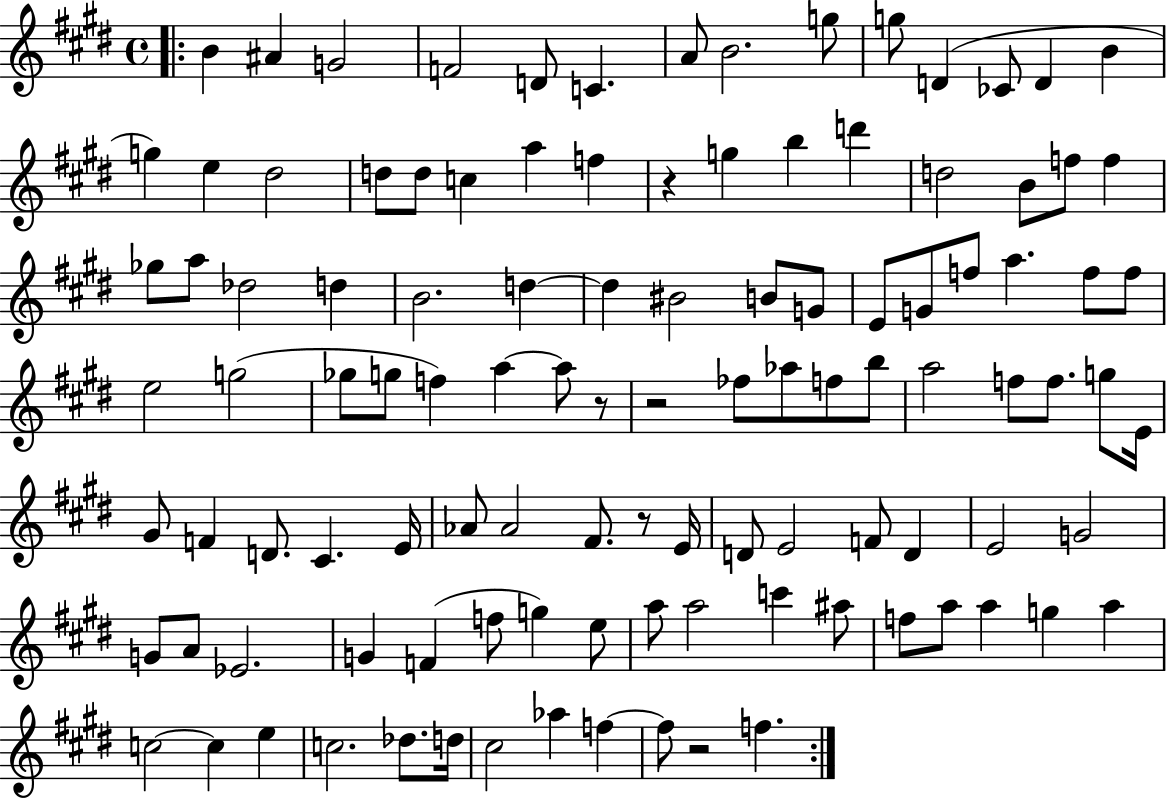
B4/q A#4/q G4/h F4/h D4/e C4/q. A4/e B4/h. G5/e G5/e D4/q Cb4/e D4/q B4/q G5/q E5/q D#5/h D5/e D5/e C5/q A5/q F5/q R/q G5/q B5/q D6/q D5/h B4/e F5/e F5/q Gb5/e A5/e Db5/h D5/q B4/h. D5/q D5/q B#4/h B4/e G4/e E4/e G4/e F5/e A5/q. F5/e F5/e E5/h G5/h Gb5/e G5/e F5/q A5/q A5/e R/e R/h Fb5/e Ab5/e F5/e B5/e A5/h F5/e F5/e. G5/e E4/s G#4/e F4/q D4/e. C#4/q. E4/s Ab4/e Ab4/h F#4/e. R/e E4/s D4/e E4/h F4/e D4/q E4/h G4/h G4/e A4/e Eb4/h. G4/q F4/q F5/e G5/q E5/e A5/e A5/h C6/q A#5/e F5/e A5/e A5/q G5/q A5/q C5/h C5/q E5/q C5/h. Db5/e. D5/s C#5/h Ab5/q F5/q F5/e R/h F5/q.